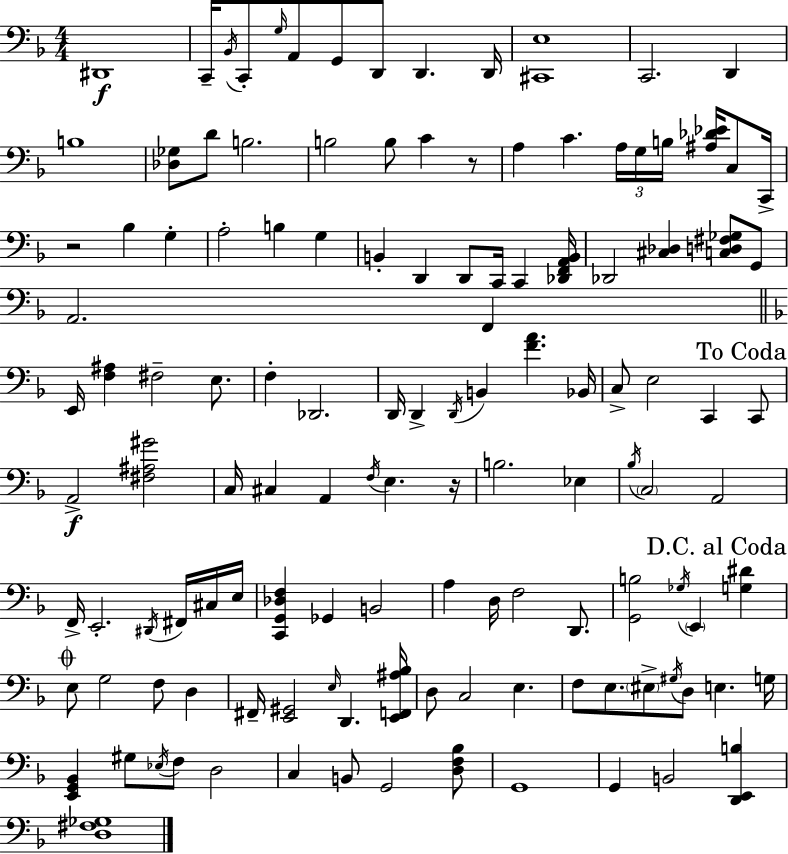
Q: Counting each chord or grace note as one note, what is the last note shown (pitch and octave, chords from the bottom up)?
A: [D3,F#3,Gb3]